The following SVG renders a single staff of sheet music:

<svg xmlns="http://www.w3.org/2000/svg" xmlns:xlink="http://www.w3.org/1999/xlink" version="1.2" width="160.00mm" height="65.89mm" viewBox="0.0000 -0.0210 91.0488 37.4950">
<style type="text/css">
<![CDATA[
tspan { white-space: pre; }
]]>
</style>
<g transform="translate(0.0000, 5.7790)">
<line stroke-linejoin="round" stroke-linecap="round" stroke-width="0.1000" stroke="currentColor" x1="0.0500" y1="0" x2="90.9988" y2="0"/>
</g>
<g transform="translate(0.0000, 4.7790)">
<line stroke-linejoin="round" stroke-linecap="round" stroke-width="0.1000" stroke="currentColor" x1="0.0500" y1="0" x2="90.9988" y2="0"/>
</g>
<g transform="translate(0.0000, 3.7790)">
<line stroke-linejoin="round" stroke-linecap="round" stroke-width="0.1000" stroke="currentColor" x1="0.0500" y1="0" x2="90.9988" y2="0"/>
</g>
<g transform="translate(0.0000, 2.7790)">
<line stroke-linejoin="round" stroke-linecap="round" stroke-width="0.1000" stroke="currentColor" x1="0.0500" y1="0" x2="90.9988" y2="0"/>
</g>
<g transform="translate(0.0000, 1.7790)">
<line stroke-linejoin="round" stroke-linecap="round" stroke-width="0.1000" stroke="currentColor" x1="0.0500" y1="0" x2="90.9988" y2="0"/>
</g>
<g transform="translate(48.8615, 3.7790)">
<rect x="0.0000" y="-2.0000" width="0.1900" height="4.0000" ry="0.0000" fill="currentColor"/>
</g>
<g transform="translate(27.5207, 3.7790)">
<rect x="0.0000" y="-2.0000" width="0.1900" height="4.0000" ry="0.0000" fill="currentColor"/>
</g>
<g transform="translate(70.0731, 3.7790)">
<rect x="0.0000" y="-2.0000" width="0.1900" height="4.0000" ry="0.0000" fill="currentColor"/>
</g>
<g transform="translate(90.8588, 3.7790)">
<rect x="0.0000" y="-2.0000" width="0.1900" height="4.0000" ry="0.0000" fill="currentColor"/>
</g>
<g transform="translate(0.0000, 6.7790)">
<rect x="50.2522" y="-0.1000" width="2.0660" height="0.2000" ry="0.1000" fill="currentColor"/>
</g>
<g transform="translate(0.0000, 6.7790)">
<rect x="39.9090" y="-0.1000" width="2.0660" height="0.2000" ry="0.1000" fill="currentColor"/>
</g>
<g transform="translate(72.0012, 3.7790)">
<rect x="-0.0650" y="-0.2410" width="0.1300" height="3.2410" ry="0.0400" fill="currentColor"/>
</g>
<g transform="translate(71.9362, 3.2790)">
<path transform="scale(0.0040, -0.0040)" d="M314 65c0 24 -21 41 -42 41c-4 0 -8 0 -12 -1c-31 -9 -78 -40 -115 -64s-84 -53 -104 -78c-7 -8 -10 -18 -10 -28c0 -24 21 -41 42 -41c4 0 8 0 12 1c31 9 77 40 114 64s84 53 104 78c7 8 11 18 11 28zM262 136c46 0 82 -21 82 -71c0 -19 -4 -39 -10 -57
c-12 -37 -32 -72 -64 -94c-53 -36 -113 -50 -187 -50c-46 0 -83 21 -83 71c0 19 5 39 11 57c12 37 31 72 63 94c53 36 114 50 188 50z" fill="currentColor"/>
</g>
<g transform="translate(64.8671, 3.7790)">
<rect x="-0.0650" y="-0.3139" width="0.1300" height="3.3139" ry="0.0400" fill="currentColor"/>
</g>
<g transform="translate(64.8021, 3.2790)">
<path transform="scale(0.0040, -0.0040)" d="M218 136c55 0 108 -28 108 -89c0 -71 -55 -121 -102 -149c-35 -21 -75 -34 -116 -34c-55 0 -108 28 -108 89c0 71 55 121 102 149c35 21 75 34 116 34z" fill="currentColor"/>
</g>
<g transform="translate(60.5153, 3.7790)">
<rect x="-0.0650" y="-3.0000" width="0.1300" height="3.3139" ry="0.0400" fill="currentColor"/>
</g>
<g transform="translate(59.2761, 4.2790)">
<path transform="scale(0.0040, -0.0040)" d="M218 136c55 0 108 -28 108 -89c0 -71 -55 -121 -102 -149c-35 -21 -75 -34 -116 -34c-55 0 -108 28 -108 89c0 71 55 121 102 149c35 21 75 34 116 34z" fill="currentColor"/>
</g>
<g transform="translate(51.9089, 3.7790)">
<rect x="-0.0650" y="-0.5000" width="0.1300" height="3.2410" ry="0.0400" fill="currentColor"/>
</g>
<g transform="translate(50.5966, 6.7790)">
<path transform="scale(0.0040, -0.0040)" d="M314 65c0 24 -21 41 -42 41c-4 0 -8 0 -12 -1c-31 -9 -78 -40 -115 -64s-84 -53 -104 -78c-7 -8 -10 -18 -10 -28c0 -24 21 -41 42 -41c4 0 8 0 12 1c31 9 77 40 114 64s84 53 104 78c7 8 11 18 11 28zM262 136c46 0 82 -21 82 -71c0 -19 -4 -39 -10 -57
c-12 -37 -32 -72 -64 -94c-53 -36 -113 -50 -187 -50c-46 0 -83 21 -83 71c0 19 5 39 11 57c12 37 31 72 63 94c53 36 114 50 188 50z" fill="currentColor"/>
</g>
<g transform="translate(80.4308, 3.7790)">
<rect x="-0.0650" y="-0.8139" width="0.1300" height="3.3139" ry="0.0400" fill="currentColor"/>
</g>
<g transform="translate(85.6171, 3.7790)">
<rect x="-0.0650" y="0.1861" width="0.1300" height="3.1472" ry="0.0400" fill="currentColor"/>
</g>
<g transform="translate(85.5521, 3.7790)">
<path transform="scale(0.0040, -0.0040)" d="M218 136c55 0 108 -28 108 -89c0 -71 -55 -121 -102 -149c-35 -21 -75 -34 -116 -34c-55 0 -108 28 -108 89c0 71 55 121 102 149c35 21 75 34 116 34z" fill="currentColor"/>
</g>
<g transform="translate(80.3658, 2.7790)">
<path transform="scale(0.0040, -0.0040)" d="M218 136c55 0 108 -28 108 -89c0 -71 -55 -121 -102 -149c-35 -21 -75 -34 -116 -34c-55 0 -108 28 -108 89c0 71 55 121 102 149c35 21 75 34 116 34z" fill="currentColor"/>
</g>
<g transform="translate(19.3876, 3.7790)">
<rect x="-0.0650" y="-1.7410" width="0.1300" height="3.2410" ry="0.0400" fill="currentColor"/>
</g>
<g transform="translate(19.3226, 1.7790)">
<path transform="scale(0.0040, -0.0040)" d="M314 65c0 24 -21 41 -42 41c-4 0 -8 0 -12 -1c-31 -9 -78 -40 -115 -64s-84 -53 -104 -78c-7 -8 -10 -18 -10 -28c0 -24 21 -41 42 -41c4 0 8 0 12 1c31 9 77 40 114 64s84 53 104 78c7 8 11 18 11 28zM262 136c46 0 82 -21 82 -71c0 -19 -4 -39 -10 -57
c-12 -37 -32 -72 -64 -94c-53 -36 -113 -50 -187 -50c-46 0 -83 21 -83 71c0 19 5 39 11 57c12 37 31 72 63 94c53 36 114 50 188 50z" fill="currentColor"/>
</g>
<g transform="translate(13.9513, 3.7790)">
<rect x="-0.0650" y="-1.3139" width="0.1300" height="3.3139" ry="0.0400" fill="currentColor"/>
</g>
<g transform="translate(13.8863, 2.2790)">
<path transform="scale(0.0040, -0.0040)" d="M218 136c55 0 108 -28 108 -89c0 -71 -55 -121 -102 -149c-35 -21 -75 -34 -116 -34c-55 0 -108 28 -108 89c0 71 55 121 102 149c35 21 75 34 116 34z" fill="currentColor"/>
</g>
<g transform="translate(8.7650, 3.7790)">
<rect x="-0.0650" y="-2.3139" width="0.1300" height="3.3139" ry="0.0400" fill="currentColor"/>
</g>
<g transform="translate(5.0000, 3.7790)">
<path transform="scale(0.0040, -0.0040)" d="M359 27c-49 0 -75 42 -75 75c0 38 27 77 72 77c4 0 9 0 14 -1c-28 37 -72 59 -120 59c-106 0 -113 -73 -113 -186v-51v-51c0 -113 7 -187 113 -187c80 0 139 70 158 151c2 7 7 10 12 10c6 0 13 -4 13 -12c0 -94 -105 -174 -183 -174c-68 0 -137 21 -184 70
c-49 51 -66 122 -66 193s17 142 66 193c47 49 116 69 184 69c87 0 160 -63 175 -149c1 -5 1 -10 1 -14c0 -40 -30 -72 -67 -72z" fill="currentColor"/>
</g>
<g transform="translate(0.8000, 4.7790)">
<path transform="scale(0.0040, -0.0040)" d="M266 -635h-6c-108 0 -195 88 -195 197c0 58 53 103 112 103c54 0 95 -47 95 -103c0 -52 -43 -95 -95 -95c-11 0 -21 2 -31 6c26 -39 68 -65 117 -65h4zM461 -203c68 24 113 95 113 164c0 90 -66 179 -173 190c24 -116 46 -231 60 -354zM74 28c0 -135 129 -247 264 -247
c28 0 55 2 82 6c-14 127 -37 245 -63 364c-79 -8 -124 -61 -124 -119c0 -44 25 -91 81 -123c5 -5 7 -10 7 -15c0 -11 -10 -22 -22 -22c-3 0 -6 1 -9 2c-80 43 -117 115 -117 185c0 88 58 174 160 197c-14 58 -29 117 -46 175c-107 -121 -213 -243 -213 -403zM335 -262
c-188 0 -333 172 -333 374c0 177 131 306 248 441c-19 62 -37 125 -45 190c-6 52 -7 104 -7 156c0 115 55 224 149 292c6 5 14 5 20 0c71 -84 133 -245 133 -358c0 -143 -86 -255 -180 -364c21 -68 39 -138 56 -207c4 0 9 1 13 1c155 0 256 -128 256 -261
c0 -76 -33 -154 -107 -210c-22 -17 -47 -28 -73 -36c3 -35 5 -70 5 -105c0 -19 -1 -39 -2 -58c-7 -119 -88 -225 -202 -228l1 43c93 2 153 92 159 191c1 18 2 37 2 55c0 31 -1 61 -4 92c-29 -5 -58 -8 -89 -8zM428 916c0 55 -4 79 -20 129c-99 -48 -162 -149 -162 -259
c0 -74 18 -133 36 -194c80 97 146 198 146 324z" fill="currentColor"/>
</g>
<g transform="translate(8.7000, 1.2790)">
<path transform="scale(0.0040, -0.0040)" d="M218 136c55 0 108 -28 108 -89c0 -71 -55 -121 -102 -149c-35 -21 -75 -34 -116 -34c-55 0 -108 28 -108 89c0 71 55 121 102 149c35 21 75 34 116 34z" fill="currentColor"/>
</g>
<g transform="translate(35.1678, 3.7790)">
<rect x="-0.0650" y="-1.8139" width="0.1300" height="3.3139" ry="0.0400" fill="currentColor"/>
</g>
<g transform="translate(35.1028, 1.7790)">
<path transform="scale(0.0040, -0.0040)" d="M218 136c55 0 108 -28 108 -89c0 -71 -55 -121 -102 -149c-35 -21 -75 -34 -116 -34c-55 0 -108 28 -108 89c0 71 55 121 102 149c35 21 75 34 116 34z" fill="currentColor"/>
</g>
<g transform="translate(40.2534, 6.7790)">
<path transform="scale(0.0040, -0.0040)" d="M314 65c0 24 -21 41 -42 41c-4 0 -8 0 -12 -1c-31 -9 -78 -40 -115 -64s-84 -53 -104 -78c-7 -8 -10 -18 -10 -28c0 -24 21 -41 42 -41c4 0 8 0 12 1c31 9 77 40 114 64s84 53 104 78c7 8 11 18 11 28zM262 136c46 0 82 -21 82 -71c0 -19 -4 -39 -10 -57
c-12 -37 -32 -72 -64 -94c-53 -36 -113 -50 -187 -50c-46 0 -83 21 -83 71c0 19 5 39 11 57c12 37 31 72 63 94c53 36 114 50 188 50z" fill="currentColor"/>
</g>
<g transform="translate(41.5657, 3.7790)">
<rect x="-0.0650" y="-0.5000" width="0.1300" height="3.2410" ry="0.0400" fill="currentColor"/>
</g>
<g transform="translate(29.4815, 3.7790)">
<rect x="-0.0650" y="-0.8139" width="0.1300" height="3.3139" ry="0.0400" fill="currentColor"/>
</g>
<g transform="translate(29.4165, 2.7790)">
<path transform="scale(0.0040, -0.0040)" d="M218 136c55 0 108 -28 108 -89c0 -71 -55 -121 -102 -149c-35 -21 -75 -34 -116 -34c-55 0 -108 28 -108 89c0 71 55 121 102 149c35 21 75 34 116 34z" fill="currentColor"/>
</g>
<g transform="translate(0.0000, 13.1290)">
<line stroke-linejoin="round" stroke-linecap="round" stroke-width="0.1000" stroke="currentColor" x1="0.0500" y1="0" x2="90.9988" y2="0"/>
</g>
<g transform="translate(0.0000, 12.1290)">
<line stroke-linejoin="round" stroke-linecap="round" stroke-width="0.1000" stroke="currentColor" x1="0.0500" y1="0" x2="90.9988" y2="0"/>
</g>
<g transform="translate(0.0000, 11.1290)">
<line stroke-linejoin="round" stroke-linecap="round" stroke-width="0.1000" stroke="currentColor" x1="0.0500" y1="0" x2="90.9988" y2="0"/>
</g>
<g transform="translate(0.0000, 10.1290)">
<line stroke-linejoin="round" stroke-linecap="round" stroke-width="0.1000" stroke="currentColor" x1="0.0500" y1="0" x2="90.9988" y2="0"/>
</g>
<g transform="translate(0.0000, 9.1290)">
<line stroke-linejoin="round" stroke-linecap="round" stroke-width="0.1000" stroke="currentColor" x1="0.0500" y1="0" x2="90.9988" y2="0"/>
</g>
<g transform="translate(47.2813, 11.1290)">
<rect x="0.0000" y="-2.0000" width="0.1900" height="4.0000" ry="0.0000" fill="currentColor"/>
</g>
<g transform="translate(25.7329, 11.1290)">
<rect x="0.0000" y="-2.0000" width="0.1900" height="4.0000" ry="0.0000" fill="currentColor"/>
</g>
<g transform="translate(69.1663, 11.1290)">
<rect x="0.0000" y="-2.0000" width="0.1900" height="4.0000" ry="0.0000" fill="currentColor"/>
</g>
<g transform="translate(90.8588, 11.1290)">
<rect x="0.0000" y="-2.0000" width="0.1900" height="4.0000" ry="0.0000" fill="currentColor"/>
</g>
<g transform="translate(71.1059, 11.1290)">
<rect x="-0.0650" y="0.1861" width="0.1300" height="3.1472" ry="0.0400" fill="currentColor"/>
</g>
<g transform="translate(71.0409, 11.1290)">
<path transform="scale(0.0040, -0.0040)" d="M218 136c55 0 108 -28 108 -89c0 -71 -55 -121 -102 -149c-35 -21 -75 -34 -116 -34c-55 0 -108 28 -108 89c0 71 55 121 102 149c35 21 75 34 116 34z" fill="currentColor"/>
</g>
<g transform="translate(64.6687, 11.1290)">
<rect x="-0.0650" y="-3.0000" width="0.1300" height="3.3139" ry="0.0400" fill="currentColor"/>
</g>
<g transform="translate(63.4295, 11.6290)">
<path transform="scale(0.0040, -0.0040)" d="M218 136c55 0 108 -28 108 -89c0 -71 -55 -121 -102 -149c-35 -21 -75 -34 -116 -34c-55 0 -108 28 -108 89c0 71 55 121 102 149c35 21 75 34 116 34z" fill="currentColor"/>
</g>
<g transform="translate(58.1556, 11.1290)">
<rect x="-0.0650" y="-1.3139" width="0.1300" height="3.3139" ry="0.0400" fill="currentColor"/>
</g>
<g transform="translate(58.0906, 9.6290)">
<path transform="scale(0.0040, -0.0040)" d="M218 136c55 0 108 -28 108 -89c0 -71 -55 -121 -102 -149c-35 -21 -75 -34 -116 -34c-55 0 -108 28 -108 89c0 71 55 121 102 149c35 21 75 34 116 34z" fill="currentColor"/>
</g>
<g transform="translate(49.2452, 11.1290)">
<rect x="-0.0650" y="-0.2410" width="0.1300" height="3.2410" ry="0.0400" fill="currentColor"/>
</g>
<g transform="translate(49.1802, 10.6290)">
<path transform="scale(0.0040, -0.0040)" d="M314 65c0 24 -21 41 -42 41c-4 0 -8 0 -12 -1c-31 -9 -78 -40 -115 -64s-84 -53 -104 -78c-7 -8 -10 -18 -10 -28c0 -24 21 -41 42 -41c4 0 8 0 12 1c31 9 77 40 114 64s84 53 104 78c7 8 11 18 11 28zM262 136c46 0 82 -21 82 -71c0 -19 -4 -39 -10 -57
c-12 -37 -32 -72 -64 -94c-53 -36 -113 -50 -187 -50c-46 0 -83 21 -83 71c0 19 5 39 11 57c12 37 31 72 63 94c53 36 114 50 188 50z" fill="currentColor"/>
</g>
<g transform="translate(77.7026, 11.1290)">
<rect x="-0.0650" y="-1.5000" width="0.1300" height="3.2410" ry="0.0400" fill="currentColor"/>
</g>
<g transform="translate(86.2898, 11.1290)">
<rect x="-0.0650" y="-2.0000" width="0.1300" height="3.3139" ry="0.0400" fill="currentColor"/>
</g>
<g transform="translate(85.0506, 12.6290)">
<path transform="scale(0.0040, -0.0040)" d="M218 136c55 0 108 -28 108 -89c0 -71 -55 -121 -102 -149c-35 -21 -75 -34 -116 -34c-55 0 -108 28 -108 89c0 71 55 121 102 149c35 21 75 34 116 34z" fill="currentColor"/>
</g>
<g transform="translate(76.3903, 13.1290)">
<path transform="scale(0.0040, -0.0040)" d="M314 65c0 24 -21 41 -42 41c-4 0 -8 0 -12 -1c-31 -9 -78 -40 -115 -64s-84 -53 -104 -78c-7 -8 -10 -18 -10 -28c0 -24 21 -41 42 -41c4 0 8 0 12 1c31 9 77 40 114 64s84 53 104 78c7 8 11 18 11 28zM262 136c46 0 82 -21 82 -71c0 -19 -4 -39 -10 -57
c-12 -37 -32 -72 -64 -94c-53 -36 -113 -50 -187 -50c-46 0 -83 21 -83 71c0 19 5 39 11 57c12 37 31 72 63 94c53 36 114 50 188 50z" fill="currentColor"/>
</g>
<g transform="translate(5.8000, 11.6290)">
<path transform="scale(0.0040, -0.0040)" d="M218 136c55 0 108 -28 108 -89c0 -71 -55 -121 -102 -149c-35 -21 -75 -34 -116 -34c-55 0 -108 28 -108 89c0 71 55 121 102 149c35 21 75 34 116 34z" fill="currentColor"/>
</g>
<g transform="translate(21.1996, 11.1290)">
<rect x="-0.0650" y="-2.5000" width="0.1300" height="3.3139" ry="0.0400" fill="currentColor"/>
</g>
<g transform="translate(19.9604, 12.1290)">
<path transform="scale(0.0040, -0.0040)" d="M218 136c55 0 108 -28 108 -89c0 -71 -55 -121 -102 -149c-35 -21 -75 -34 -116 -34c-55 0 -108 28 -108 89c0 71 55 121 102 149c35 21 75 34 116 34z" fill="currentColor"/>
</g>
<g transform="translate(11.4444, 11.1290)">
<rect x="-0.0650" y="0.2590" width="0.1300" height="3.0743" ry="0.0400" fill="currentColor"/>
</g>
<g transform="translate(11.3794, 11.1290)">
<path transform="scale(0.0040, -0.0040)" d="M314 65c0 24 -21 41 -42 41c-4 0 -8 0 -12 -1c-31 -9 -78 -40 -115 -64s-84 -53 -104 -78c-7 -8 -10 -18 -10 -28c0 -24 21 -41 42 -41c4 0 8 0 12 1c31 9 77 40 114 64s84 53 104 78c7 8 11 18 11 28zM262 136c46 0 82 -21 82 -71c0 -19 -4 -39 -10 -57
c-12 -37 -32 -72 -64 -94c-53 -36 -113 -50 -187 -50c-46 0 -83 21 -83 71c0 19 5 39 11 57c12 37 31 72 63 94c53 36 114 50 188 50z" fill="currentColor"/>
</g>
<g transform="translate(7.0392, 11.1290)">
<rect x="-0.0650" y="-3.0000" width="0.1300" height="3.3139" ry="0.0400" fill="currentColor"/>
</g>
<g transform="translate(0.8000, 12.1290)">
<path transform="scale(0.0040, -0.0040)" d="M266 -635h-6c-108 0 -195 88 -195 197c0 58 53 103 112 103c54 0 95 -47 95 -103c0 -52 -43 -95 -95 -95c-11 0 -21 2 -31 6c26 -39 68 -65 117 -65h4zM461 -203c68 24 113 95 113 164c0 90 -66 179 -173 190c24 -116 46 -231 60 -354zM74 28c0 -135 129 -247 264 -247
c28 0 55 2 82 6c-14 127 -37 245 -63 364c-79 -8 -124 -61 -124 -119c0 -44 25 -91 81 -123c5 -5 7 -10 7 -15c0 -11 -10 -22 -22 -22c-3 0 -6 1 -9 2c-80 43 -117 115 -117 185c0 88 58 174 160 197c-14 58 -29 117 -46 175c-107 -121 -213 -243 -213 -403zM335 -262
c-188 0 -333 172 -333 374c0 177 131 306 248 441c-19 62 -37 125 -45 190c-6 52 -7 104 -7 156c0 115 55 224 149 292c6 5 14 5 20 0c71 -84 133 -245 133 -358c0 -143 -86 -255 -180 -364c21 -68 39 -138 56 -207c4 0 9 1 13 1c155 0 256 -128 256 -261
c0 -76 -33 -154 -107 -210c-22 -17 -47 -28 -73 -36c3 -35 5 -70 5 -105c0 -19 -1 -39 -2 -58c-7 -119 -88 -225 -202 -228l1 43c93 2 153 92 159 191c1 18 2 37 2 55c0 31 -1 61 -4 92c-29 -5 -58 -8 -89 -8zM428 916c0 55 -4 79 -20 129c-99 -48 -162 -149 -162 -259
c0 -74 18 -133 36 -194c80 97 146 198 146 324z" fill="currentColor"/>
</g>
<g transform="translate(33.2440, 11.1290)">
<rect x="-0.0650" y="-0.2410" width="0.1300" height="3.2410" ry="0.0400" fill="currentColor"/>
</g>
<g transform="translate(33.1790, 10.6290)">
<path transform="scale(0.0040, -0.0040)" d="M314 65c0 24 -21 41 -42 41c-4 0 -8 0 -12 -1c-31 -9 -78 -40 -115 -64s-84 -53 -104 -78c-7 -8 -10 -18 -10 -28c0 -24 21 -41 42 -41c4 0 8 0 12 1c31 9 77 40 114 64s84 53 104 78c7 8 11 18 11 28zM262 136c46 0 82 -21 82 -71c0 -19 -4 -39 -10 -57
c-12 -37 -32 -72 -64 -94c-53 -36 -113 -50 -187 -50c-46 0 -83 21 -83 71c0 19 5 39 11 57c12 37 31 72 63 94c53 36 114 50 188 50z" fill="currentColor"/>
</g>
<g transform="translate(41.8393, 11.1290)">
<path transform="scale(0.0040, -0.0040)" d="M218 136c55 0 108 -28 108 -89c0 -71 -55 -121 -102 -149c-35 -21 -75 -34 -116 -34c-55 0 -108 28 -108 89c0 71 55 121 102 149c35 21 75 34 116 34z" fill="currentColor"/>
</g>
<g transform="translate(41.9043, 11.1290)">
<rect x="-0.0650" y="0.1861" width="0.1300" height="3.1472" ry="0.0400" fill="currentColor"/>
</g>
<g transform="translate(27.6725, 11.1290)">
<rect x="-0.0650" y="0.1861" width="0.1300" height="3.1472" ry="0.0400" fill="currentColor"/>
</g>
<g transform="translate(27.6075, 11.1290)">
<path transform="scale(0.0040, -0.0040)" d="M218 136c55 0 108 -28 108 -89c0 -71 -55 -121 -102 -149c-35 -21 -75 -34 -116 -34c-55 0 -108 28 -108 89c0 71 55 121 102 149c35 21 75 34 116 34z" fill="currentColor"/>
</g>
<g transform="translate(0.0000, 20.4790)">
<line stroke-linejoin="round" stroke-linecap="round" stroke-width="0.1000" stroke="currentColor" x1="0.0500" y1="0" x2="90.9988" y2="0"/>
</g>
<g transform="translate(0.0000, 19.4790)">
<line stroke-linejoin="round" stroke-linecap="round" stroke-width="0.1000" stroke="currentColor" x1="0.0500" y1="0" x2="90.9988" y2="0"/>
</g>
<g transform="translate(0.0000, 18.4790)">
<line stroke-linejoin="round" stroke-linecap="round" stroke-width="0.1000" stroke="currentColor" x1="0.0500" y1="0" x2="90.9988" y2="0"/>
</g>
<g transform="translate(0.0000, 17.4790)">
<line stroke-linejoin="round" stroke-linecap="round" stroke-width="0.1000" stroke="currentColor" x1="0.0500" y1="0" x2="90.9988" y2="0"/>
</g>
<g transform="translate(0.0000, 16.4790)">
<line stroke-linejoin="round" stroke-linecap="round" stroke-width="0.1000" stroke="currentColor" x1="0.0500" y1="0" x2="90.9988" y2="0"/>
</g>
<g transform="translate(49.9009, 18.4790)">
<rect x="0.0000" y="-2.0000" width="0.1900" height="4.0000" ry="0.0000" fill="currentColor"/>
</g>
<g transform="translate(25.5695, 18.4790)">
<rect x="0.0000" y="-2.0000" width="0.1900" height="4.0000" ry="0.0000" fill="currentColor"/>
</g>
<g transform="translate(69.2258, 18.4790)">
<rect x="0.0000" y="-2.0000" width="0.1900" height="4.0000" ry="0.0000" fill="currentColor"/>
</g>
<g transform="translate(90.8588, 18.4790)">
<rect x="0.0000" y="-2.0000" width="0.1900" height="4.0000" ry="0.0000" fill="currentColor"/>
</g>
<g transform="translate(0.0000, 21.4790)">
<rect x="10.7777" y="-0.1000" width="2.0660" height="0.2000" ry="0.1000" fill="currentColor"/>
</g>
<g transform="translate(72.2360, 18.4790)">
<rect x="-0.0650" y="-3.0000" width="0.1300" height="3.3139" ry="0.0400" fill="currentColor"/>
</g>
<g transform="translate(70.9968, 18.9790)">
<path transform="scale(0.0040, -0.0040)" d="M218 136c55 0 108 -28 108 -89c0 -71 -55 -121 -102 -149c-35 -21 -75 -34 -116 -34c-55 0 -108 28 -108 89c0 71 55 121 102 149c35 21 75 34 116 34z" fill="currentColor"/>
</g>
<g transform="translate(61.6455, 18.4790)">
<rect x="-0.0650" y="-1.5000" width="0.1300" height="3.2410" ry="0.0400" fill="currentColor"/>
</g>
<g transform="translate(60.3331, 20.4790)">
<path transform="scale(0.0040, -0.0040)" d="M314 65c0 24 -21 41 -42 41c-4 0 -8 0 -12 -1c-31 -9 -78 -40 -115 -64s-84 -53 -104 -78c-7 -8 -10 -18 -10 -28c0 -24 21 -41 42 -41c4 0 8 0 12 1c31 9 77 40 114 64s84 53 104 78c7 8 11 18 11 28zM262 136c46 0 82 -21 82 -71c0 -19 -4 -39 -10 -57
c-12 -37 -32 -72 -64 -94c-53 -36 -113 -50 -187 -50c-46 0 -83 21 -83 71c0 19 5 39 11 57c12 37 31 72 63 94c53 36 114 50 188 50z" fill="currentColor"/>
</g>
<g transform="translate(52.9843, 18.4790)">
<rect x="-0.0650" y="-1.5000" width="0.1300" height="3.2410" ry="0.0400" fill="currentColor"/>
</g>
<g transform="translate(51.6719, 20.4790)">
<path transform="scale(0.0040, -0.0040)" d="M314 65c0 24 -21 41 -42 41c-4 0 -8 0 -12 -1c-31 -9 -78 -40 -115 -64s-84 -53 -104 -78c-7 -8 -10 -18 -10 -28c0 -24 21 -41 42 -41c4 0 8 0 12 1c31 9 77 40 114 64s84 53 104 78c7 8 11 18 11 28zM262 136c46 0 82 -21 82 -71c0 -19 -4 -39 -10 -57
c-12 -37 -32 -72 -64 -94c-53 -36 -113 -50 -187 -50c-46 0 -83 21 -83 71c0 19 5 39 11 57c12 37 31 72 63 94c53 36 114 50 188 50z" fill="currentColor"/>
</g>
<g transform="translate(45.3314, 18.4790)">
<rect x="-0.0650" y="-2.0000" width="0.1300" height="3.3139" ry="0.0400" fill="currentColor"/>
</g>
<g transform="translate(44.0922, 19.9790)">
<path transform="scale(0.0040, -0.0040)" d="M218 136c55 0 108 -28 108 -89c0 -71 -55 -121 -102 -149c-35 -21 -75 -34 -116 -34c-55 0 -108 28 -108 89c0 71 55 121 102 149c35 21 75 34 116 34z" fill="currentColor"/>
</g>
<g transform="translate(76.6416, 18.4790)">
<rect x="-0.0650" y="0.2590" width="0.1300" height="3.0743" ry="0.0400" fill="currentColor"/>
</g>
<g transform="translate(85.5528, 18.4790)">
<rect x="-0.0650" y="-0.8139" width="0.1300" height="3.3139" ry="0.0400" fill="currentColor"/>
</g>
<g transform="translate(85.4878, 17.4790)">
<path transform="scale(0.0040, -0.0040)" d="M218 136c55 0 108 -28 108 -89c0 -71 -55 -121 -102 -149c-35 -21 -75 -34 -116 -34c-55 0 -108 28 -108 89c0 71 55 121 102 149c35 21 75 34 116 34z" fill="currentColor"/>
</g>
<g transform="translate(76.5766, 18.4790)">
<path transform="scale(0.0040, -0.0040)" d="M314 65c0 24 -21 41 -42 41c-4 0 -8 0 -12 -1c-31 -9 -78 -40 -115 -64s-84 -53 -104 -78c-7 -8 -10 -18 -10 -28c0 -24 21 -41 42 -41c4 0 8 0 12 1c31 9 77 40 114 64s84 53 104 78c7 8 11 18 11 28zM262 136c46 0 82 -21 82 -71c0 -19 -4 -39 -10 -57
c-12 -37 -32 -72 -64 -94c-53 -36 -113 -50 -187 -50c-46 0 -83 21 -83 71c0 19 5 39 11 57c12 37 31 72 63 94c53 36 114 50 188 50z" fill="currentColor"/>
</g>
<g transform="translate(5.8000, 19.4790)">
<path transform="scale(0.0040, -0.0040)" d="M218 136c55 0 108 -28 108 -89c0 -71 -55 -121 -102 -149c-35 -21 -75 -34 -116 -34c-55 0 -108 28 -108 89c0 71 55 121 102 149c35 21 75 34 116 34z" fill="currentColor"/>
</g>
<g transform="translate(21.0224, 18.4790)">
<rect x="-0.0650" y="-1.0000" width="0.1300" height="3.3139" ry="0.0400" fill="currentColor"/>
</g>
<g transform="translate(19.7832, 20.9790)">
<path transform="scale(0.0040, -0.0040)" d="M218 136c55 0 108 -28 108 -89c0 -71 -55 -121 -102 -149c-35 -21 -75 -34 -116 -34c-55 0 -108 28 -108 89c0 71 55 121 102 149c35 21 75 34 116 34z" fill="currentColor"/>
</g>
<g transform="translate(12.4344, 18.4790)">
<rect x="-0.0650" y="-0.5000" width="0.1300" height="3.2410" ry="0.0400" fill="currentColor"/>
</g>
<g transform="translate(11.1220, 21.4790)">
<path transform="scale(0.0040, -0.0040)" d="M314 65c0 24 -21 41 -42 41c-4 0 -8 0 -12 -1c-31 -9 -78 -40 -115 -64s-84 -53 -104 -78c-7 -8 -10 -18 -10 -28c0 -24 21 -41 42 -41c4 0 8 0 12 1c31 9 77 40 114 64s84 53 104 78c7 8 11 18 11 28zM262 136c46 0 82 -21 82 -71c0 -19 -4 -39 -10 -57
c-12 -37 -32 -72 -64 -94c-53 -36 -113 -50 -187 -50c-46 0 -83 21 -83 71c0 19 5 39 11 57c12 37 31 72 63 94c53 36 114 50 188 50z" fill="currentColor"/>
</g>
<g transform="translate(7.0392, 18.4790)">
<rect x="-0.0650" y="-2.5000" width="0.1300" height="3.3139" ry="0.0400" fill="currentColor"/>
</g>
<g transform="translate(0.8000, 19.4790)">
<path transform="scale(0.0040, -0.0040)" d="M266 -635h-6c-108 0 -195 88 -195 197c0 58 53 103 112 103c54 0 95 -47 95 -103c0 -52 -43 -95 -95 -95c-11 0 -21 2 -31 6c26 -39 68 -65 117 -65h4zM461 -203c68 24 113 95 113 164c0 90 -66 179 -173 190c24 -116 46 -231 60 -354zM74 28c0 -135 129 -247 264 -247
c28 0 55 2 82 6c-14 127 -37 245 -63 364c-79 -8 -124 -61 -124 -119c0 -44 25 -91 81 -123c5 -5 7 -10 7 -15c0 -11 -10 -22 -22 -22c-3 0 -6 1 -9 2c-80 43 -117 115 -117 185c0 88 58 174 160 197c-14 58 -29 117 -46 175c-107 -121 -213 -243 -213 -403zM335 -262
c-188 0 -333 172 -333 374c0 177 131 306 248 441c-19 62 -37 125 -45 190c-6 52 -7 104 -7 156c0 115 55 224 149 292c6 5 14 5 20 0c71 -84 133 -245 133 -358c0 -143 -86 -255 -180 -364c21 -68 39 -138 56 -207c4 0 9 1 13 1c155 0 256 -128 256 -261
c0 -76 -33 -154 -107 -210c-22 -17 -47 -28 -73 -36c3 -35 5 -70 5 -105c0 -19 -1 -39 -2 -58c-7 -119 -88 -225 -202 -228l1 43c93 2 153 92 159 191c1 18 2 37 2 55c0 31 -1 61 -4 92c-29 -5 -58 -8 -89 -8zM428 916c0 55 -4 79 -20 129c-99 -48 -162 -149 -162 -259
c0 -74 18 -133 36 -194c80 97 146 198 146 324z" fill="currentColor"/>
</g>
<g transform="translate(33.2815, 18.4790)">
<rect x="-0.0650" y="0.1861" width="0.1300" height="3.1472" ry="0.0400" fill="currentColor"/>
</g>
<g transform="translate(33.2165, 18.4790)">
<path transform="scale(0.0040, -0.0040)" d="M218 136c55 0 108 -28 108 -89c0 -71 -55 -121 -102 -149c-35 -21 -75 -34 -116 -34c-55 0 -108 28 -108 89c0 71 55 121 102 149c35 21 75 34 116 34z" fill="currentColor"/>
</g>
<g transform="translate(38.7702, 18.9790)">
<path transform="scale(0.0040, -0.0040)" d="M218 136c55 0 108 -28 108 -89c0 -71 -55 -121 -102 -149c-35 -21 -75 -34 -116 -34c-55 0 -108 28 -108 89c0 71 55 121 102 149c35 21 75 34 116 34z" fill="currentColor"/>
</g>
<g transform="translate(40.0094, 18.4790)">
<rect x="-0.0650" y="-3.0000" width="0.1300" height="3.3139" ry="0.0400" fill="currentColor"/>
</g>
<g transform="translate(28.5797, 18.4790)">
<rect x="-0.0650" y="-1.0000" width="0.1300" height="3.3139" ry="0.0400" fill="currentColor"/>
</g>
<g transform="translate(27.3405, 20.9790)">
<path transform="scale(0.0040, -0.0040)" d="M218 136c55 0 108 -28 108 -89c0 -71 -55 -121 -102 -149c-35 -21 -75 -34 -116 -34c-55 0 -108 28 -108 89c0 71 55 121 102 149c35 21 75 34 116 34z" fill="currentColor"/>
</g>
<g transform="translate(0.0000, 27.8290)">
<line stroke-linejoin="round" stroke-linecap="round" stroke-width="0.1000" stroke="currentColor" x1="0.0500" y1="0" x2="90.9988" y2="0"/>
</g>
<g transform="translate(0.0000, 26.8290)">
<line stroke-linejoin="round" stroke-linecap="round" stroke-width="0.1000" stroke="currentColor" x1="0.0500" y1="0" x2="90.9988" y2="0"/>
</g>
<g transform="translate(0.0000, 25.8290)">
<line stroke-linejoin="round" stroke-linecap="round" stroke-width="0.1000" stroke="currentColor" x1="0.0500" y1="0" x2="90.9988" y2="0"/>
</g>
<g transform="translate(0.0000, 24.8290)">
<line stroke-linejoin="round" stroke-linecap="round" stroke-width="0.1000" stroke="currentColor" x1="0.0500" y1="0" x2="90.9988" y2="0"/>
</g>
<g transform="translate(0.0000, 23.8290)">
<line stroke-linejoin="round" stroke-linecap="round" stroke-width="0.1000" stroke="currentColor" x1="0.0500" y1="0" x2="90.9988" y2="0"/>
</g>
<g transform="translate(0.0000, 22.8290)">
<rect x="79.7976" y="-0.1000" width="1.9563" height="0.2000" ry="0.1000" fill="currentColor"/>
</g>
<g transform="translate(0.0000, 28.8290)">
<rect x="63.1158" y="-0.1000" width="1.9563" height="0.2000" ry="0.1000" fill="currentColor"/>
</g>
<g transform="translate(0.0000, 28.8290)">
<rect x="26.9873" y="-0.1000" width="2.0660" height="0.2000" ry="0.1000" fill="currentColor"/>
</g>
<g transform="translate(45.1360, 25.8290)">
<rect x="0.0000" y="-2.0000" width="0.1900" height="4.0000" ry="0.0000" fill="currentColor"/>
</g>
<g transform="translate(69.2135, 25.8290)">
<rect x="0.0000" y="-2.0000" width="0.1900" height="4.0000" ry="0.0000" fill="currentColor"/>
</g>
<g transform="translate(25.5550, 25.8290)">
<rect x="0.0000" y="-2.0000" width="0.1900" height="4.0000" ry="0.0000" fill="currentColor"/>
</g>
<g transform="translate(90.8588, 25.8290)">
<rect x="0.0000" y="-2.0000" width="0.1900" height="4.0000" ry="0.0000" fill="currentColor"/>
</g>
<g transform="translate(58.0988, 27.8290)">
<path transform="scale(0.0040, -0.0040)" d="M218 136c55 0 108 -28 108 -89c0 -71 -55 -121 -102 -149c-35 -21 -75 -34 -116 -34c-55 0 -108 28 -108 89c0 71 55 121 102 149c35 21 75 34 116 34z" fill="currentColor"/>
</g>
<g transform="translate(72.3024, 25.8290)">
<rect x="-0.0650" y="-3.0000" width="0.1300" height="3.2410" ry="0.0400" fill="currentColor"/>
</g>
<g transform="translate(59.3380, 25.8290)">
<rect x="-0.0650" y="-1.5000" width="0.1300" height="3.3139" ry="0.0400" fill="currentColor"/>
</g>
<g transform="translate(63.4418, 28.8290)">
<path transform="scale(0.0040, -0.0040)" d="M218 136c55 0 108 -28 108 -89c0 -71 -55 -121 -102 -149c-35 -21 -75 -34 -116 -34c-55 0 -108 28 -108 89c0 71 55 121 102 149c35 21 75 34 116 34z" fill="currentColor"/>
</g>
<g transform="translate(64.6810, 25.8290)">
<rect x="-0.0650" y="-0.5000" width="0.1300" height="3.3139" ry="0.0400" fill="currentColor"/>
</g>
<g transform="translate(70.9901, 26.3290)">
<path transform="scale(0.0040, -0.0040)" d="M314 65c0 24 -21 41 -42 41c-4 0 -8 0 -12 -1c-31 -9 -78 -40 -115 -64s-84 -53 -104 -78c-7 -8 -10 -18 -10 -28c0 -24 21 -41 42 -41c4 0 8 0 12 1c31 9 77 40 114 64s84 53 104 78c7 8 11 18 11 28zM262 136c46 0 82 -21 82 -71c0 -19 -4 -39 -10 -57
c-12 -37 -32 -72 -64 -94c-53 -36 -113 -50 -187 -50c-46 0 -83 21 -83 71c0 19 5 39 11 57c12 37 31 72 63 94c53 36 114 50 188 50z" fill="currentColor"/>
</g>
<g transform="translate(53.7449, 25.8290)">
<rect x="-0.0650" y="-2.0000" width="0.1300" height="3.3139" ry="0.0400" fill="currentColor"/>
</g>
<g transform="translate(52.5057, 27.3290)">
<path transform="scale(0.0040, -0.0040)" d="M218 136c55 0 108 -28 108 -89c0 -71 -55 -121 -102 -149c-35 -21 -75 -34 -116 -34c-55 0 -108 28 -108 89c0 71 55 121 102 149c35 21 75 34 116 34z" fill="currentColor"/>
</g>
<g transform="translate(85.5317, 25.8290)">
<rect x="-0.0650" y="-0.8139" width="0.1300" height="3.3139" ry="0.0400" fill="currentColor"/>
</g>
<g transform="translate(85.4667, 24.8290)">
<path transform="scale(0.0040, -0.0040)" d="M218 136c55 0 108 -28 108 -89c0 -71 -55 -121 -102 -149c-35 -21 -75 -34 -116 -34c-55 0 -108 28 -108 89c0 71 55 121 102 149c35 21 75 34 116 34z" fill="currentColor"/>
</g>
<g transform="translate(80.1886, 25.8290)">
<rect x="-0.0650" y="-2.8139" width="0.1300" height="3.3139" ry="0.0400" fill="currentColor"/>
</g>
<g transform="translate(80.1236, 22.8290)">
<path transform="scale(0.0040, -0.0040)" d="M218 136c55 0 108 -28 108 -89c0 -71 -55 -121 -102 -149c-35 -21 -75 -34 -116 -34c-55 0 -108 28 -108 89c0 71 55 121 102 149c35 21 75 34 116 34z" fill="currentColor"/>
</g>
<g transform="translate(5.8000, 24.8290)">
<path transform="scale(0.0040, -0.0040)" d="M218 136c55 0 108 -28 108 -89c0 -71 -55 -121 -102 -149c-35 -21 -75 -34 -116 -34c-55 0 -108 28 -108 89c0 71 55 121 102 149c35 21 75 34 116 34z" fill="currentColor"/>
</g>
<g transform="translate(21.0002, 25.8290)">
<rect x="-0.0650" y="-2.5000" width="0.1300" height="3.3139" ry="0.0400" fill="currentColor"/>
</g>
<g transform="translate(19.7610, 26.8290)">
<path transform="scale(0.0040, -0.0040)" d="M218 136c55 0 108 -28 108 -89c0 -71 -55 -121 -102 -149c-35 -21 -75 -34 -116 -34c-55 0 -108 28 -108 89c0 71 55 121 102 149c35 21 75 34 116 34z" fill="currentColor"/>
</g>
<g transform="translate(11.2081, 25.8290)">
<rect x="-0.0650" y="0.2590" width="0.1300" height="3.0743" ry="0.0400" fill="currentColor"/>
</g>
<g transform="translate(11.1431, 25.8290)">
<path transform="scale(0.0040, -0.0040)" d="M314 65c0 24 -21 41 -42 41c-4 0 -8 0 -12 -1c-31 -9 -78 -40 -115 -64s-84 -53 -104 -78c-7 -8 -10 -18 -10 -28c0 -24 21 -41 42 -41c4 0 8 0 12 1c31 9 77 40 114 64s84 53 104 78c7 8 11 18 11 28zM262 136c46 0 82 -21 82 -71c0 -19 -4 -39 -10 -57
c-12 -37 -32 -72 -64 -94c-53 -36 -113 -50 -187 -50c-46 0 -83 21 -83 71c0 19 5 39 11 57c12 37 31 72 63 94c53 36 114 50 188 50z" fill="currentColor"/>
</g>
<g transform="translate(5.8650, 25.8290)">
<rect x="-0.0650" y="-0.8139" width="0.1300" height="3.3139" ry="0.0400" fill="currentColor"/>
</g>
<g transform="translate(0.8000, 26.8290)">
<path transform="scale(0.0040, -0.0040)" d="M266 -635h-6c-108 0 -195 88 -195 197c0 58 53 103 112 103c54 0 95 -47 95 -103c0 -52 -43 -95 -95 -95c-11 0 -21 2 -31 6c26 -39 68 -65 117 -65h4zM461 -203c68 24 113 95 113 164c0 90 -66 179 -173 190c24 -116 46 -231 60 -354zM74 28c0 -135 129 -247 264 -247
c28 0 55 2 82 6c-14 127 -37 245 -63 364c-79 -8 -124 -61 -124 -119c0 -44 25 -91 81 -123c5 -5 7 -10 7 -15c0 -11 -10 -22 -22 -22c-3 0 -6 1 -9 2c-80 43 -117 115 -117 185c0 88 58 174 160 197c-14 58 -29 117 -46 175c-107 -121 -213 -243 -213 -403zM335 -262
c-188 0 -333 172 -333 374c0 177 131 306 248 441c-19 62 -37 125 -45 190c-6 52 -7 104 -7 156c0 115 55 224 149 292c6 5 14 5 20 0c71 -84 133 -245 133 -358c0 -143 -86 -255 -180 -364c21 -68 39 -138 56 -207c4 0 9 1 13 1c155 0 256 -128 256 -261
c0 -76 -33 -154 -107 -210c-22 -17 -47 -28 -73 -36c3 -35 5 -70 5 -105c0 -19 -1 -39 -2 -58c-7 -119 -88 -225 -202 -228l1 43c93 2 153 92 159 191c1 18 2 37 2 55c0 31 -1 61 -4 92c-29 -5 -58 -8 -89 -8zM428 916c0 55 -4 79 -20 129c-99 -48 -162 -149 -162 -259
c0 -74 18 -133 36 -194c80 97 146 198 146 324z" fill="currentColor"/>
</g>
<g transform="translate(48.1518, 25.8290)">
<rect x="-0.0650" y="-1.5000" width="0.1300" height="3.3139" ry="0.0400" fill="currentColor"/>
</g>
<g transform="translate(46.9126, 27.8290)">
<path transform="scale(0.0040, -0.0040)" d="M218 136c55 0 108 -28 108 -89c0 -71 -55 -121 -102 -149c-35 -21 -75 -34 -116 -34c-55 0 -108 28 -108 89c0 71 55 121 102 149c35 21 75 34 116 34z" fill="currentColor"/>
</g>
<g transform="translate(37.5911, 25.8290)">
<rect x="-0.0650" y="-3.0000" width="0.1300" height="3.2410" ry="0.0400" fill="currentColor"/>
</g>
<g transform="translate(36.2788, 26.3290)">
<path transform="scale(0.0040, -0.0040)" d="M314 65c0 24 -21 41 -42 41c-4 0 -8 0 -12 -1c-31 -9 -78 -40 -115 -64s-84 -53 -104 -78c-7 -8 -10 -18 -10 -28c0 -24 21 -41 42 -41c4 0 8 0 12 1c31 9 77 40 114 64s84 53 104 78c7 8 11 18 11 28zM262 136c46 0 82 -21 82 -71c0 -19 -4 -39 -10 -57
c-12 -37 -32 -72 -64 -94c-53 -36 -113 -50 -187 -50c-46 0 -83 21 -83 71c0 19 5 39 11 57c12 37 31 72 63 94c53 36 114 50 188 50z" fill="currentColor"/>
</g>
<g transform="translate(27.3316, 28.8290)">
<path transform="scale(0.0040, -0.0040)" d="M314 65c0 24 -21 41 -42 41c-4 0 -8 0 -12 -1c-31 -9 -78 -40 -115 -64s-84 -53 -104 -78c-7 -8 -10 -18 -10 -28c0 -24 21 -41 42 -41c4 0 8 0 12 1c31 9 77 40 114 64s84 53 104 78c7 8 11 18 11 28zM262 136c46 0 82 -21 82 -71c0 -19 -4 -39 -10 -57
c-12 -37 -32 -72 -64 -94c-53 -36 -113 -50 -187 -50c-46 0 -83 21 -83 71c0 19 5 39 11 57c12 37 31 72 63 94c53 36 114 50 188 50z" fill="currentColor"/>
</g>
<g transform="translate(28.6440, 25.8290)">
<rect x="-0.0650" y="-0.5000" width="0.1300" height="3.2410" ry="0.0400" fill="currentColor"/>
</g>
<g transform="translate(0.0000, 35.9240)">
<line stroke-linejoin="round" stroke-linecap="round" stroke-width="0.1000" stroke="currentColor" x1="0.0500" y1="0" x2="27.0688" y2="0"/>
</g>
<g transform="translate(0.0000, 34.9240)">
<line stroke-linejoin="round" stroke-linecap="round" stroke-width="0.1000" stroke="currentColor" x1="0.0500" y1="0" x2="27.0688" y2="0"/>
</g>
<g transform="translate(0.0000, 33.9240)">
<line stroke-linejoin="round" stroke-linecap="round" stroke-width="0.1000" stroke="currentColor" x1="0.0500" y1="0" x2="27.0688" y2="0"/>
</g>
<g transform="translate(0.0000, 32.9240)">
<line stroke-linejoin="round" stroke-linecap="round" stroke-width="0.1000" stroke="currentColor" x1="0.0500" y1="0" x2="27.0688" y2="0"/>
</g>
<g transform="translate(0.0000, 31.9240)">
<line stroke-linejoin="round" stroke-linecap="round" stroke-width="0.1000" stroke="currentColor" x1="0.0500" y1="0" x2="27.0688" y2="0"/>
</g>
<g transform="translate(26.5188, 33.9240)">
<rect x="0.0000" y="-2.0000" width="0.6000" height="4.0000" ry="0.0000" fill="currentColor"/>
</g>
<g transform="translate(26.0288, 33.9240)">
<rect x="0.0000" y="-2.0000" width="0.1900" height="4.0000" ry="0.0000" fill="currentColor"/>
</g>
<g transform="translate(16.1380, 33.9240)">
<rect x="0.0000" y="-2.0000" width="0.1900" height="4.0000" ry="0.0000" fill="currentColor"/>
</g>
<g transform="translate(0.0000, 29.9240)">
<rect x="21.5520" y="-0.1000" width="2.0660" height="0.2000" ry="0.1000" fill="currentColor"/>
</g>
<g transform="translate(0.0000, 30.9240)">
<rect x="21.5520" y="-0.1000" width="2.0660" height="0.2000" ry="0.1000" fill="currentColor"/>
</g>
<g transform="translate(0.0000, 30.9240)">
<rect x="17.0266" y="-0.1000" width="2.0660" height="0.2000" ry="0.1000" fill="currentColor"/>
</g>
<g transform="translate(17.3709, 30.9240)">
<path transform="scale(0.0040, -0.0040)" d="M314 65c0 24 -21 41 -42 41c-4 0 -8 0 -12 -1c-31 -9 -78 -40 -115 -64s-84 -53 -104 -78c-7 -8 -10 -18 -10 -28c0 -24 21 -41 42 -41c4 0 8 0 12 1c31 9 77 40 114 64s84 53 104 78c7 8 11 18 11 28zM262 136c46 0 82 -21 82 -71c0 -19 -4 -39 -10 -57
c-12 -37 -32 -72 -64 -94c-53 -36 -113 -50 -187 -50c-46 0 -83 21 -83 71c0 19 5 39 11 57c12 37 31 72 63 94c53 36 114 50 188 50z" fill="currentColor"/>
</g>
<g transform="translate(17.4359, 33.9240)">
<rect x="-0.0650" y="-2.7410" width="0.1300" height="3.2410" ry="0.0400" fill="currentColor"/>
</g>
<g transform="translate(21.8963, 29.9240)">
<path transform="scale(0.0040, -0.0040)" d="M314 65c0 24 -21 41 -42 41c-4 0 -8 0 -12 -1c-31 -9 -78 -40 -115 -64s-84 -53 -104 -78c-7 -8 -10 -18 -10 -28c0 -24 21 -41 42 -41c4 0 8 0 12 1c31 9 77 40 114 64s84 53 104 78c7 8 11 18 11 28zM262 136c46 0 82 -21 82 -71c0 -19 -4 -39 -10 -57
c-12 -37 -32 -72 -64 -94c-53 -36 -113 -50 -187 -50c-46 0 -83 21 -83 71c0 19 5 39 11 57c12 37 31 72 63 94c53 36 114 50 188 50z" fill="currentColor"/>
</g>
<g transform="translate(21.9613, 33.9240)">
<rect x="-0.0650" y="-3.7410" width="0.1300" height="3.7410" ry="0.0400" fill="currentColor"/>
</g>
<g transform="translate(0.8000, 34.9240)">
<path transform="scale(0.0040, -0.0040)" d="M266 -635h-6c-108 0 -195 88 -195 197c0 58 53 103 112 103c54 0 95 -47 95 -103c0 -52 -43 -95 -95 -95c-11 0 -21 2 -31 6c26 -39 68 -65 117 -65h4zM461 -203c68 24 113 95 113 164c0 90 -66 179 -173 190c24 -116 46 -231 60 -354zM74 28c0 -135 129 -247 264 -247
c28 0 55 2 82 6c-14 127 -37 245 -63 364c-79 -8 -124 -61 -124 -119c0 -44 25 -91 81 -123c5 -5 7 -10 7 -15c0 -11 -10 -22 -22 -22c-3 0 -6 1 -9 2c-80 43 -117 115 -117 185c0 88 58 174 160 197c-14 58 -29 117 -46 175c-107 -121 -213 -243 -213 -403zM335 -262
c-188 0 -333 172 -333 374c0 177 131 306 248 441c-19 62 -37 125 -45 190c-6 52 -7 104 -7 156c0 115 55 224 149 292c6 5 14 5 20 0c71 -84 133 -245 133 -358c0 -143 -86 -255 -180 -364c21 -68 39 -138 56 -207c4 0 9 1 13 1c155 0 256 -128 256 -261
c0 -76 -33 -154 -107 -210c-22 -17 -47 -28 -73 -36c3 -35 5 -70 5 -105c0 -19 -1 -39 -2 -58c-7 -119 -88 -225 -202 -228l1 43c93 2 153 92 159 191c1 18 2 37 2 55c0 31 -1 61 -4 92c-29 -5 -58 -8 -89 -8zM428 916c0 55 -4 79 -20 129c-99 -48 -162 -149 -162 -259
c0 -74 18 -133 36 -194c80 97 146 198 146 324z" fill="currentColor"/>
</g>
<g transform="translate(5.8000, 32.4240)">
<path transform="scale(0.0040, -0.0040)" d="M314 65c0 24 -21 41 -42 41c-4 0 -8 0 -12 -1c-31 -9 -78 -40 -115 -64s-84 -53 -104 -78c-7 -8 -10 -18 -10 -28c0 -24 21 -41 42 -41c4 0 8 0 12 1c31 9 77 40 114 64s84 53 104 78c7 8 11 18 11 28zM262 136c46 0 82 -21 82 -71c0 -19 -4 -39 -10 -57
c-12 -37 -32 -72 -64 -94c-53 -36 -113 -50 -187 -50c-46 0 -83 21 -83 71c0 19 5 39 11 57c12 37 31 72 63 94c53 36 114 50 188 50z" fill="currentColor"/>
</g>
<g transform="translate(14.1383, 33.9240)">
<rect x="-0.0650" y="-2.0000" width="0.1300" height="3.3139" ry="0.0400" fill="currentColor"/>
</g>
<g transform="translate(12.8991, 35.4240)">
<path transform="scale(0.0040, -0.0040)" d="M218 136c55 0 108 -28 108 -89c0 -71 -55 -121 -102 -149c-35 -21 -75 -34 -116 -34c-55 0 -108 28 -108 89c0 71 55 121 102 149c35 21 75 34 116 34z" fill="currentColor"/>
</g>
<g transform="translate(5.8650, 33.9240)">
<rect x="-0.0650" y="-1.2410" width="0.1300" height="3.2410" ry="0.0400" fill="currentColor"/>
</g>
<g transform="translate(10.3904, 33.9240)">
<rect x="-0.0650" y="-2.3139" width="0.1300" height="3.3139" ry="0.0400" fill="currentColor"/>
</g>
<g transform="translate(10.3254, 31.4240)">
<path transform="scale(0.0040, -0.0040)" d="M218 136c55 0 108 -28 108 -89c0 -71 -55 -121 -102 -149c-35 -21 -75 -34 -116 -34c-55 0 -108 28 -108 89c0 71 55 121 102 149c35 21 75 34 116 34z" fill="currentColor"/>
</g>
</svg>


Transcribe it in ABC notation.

X:1
T:
M:C
L:1/8
K:C
g2 e2 f4 | d2 f2 C4 | C4 A2 c2 | c4 d2 B2 |
A2 B4 G2 | B2 c4 B2 | c4 e2 A2 | B2 E4 F2 |
G2 C4 D2 | D2 B2 A2 F2 | E4 E4 | A2 B4 d2 |
d2 B4 G2 | C4 A4 | E2 F2 E2 C2 | A4 a2 d2 |
e4 g2 F2 | a4 c'4 |]